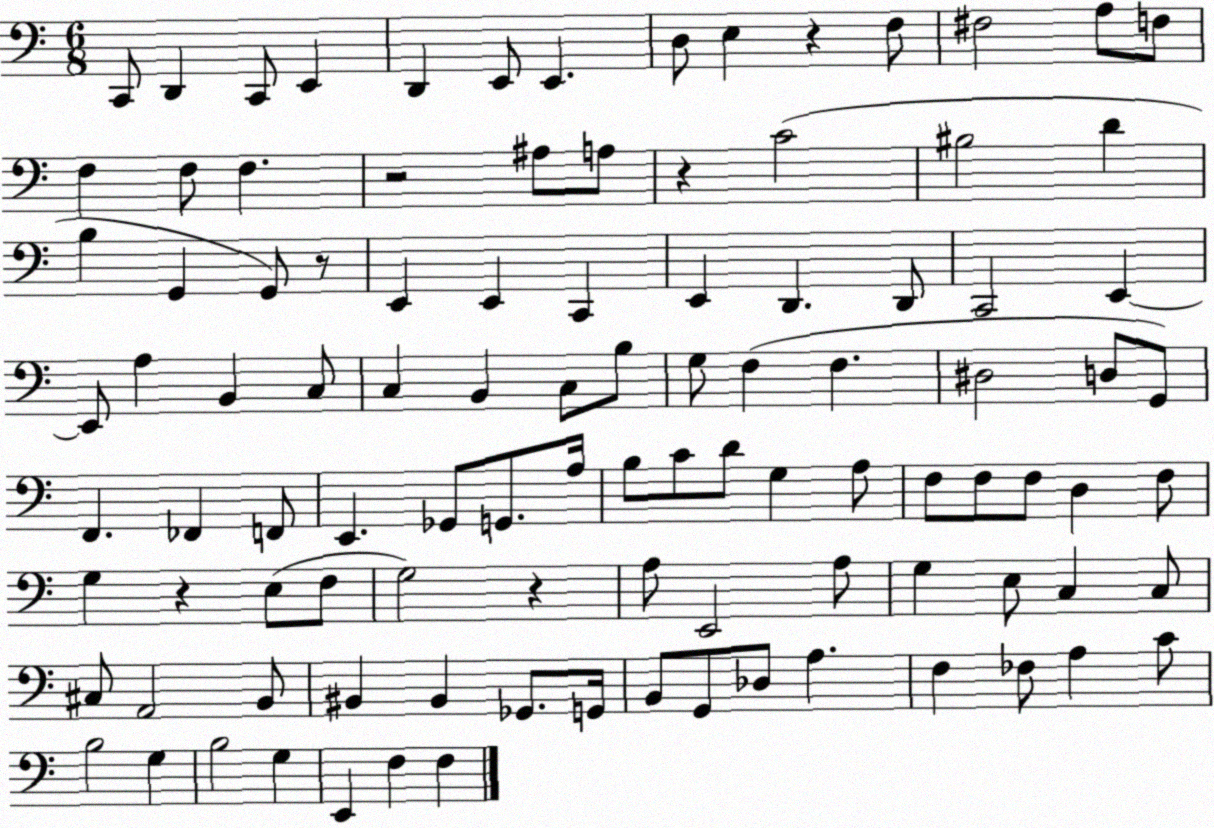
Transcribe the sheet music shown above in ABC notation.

X:1
T:
M:6/8
L:1/8
K:C clef=bass
C,, D,,2 C,, E,,2 | D,,2 E,, E,,3 | D, E,2 z2 F, | ^F,4 A, =F, |
F,2 F, F,3 | z4 ^A, =A, | z2 (C4 | ^B,4 D2 |
B,2 G,,2 G,,) z | E,,2 E,,2 C,,2 | E,,2 D,,3 D,, | C,,4 E,,2- |
E,, A,2 B,,2 C, | C,2 B,,2 C, B, | G, (F,2 F,3 | ^D,4 =D, G,,) |
F,,3 _F,,2 =F,, | E,,3 _G,, =G,,3/2 A,/2 | B, C D G,2 A, | F, F, F, D,2 F, |
G,2 z2 (E, F, | G,4) z2 | A, E,,4 A, | G,2 E, C,2 C, |
^C, A,,4 B,, | ^B,,2 ^B,,2 _G,,3/2 =G,,/2 | B,, G,, _D, A,3 | F,2 _F, A,2 C |
B,4 G,2 | B,4 G,2 | E,,2 F,2 F,2 |]